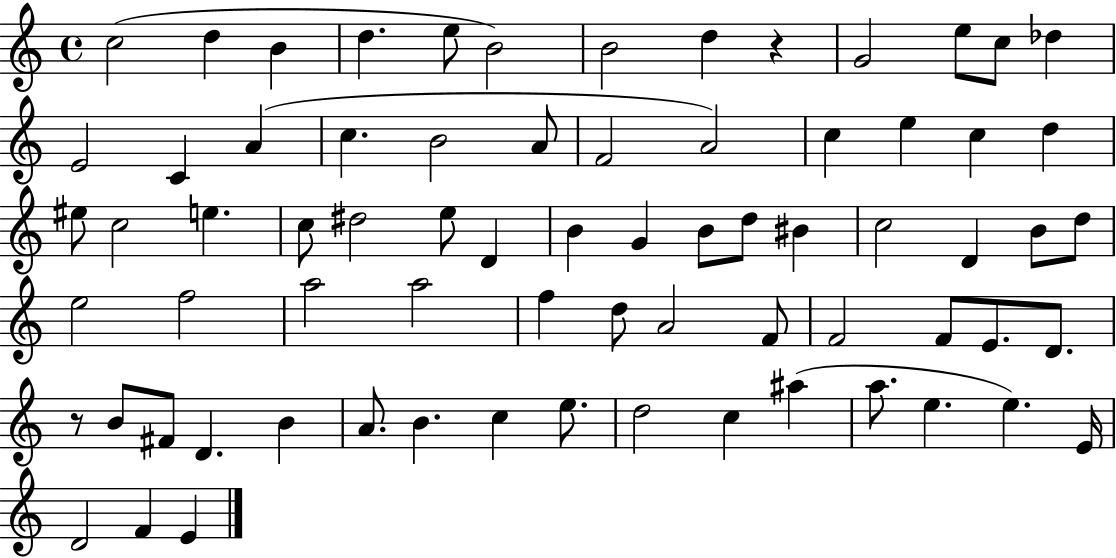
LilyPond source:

{
  \clef treble
  \time 4/4
  \defaultTimeSignature
  \key c \major
  c''2( d''4 b'4 | d''4. e''8 b'2) | b'2 d''4 r4 | g'2 e''8 c''8 des''4 | \break e'2 c'4 a'4( | c''4. b'2 a'8 | f'2 a'2) | c''4 e''4 c''4 d''4 | \break eis''8 c''2 e''4. | c''8 dis''2 e''8 d'4 | b'4 g'4 b'8 d''8 bis'4 | c''2 d'4 b'8 d''8 | \break e''2 f''2 | a''2 a''2 | f''4 d''8 a'2 f'8 | f'2 f'8 e'8. d'8. | \break r8 b'8 fis'8 d'4. b'4 | a'8. b'4. c''4 e''8. | d''2 c''4 ais''4( | a''8. e''4. e''4.) e'16 | \break d'2 f'4 e'4 | \bar "|."
}